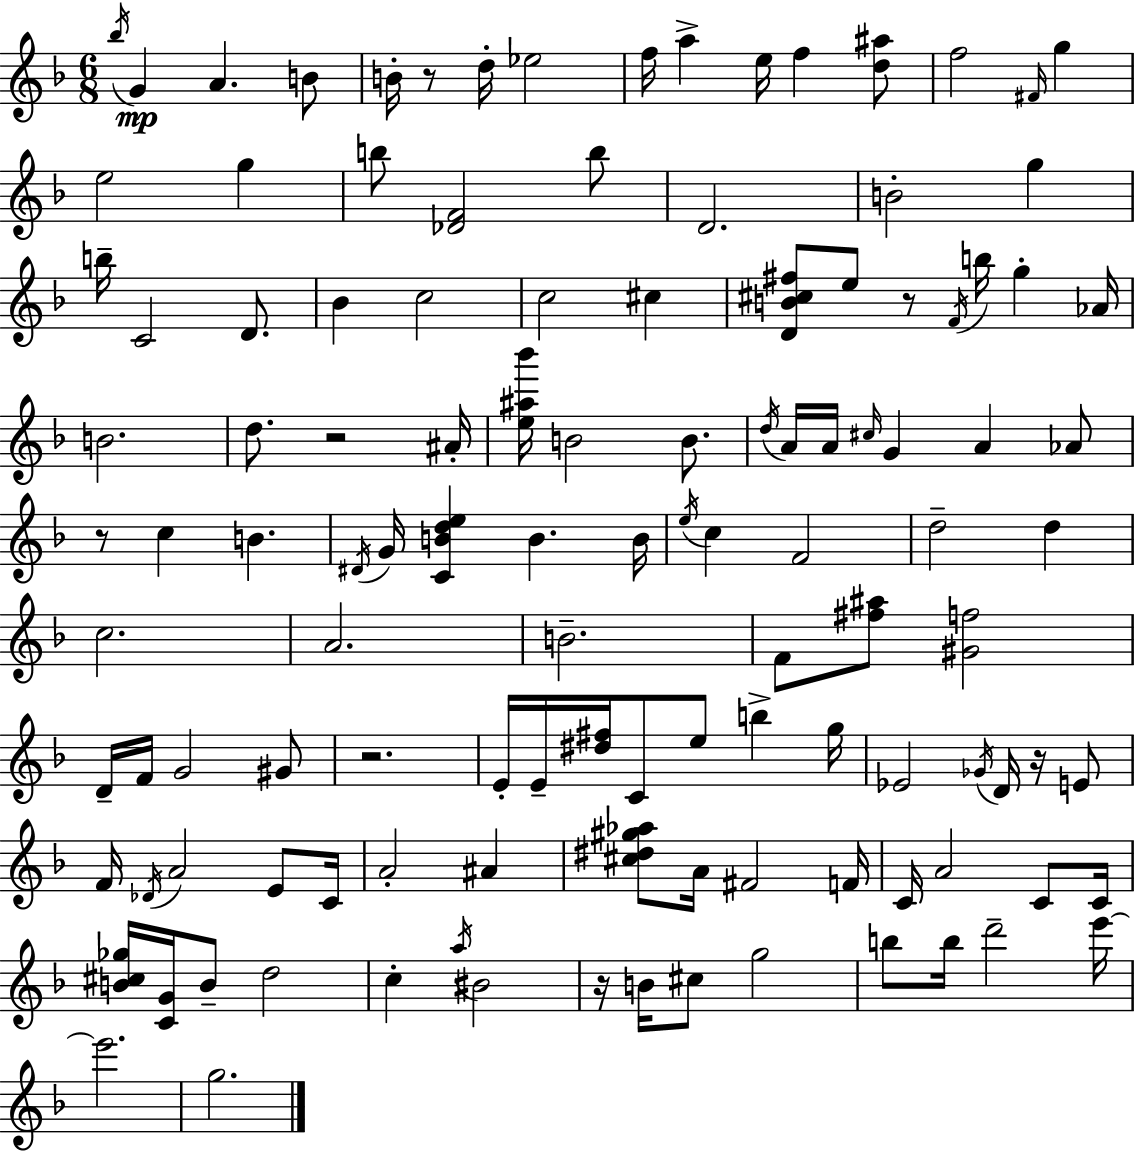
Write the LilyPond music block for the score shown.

{
  \clef treble
  \numericTimeSignature
  \time 6/8
  \key f \major
  \acciaccatura { bes''16 }\mp g'4 a'4. b'8 | b'16-. r8 d''16-. ees''2 | f''16 a''4-> e''16 f''4 <d'' ais''>8 | f''2 \grace { fis'16 } g''4 | \break e''2 g''4 | b''8 <des' f'>2 b''8 | d'2. | b'2-. g''4 | \break b''16-- c'2 d'8. | bes'4 c''2 | c''2 cis''4 | <d' b' cis'' fis''>8 e''8 r8 \acciaccatura { f'16 } b''16 g''4-. aes'16 | \break b'2. | d''8. r2 ais'16-. | <e'' ais'' bes'''>16 b'2 b'8. | \acciaccatura { d''16 } a'16 a'16 \grace { cis''16 } g'4 a'4 aes'8 | \break r8 c''4 b'4. | \acciaccatura { dis'16 } g'16 <c' b' d'' e''>4 b'4. b'16 | \acciaccatura { e''16 } c''4 f'2 | d''2-- d''4 | \break c''2. | a'2. | b'2.-- | f'8 <fis'' ais''>8 <gis' f''>2 | \break d'16-- f'16 g'2 gis'8 | r2. | e'16-. e'16-- <dis'' fis''>16 c'8 e''8 b''4-> g''16 | ees'2 \acciaccatura { ges'16 } d'16 r16 e'8 | \break f'16 \acciaccatura { des'16 } a'2 e'8 c'16 | a'2-. ais'4 | <cis'' dis'' gis'' aes''>8 a'16 fis'2 f'16 | c'16 a'2 c'8 c'16 | \break <b' cis'' ges''>16 <c' g'>16 b'8-- d''2 | c''4-. \acciaccatura { a''16 } bis'2 | r16 b'16 cis''8 g''2 | b''8 b''16 d'''2-- e'''16~ | \break e'''2. | g''2. | \bar "|."
}